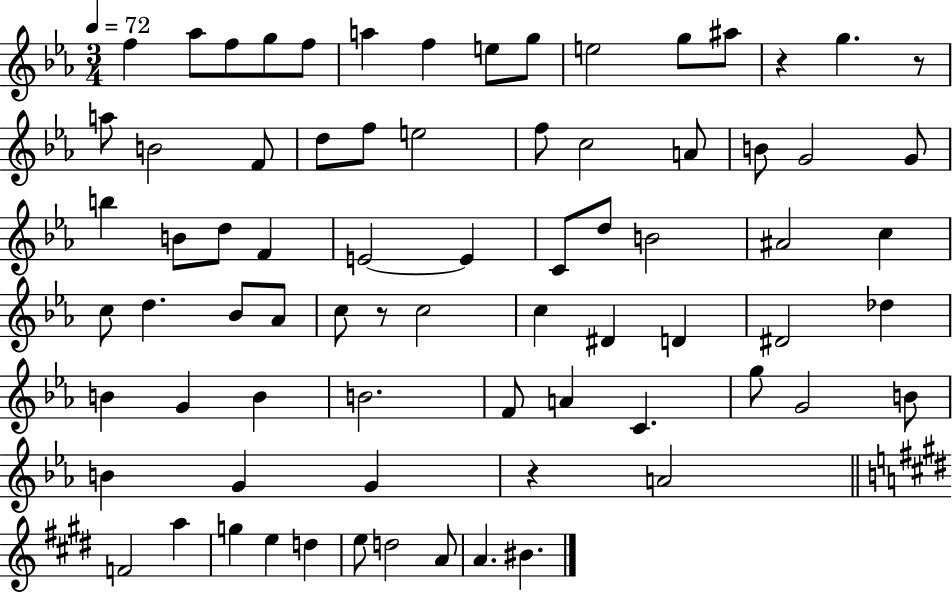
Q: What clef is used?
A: treble